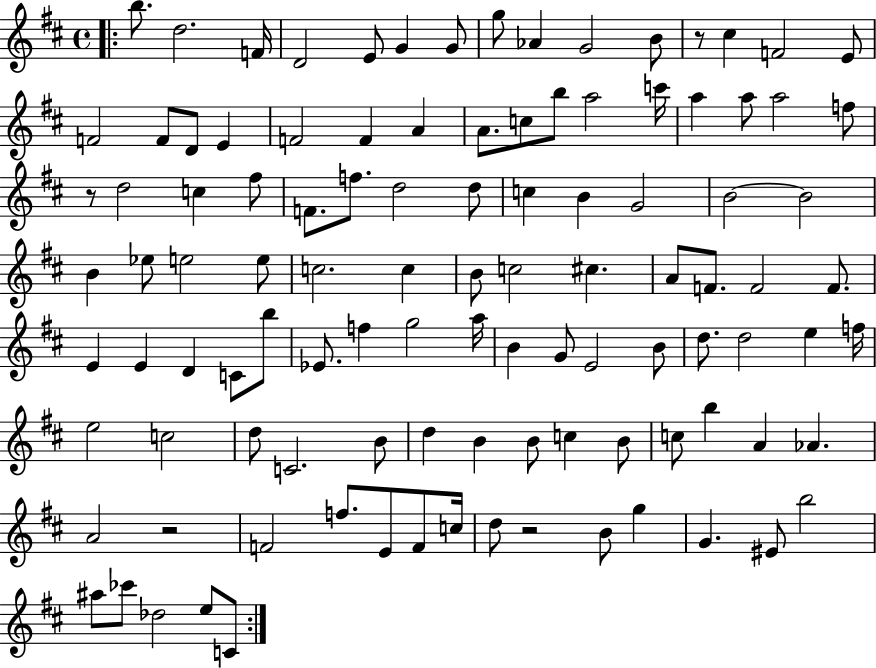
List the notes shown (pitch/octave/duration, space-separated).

B5/e. D5/h. F4/s D4/h E4/e G4/q G4/e G5/e Ab4/q G4/h B4/e R/e C#5/q F4/h E4/e F4/h F4/e D4/e E4/q F4/h F4/q A4/q A4/e. C5/e B5/e A5/h C6/s A5/q A5/e A5/h F5/e R/e D5/h C5/q F#5/e F4/e. F5/e. D5/h D5/e C5/q B4/q G4/h B4/h B4/h B4/q Eb5/e E5/h E5/e C5/h. C5/q B4/e C5/h C#5/q. A4/e F4/e. F4/h F4/e. E4/q E4/q D4/q C4/e B5/e Eb4/e. F5/q G5/h A5/s B4/q G4/e E4/h B4/e D5/e. D5/h E5/q F5/s E5/h C5/h D5/e C4/h. B4/e D5/q B4/q B4/e C5/q B4/e C5/e B5/q A4/q Ab4/q. A4/h R/h F4/h F5/e. E4/e F4/e C5/s D5/e R/h B4/e G5/q G4/q. E#4/e B5/h A#5/e Cb6/e Db5/h E5/e C4/e